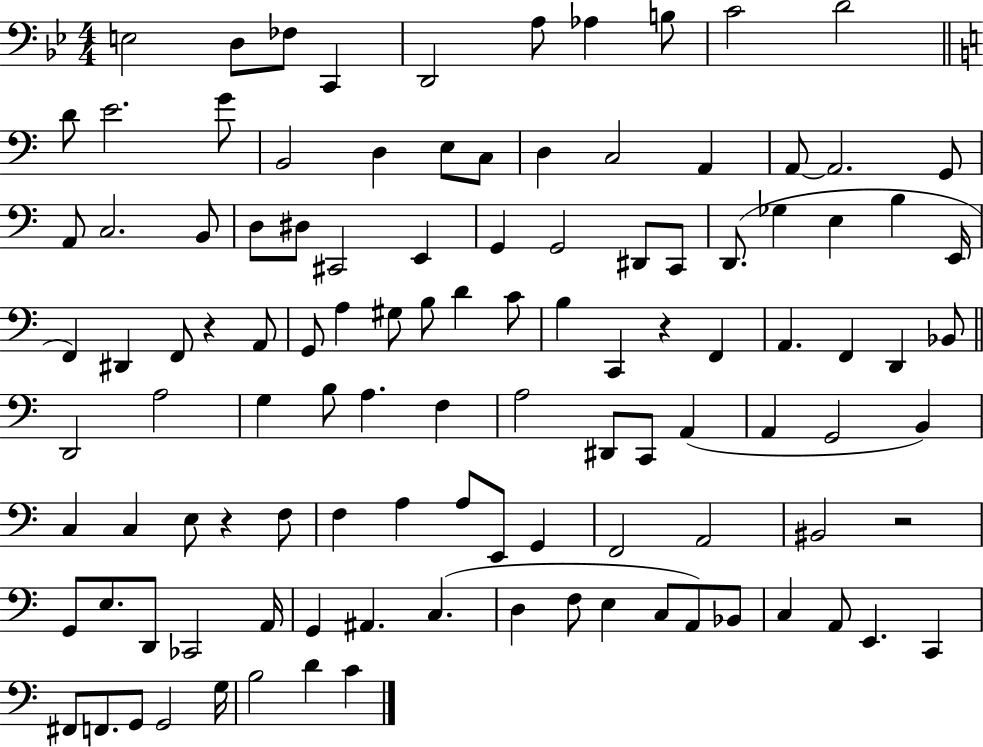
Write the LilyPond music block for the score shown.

{
  \clef bass
  \numericTimeSignature
  \time 4/4
  \key bes \major
  e2 d8 fes8 c,4 | d,2 a8 aes4 b8 | c'2 d'2 | \bar "||" \break \key a \minor d'8 e'2. g'8 | b,2 d4 e8 c8 | d4 c2 a,4 | a,8~ a,2. g,8 | \break a,8 c2. b,8 | d8 dis8 cis,2 e,4 | g,4 g,2 dis,8 c,8 | d,8.( ges4 e4 b4 e,16 | \break f,4) dis,4 f,8 r4 a,8 | g,8 a4 gis8 b8 d'4 c'8 | b4 c,4 r4 f,4 | a,4. f,4 d,4 bes,8 | \break \bar "||" \break \key c \major d,2 a2 | g4 b8 a4. f4 | a2 dis,8 c,8 a,4( | a,4 g,2 b,4) | \break c4 c4 e8 r4 f8 | f4 a4 a8 e,8 g,4 | f,2 a,2 | bis,2 r2 | \break g,8 e8. d,8 ces,2 a,16 | g,4 ais,4. c4.( | d4 f8 e4 c8 a,8) bes,8 | c4 a,8 e,4. c,4 | \break fis,8 f,8. g,8 g,2 g16 | b2 d'4 c'4 | \bar "|."
}